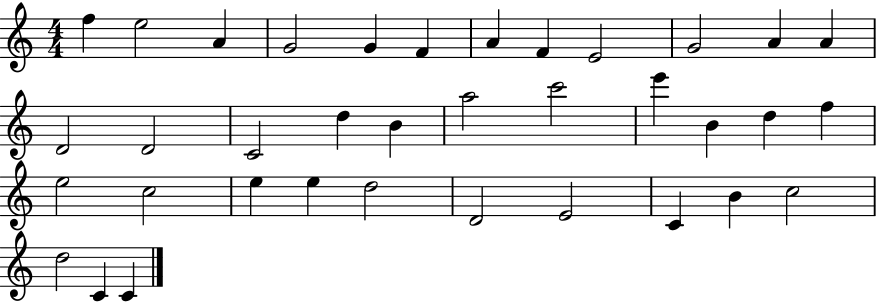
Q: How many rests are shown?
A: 0